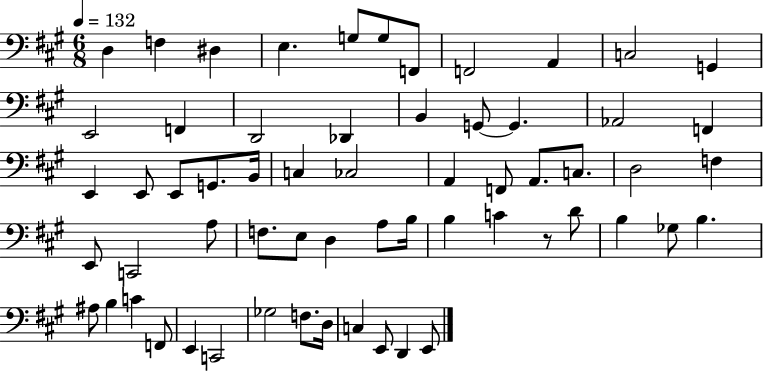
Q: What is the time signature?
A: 6/8